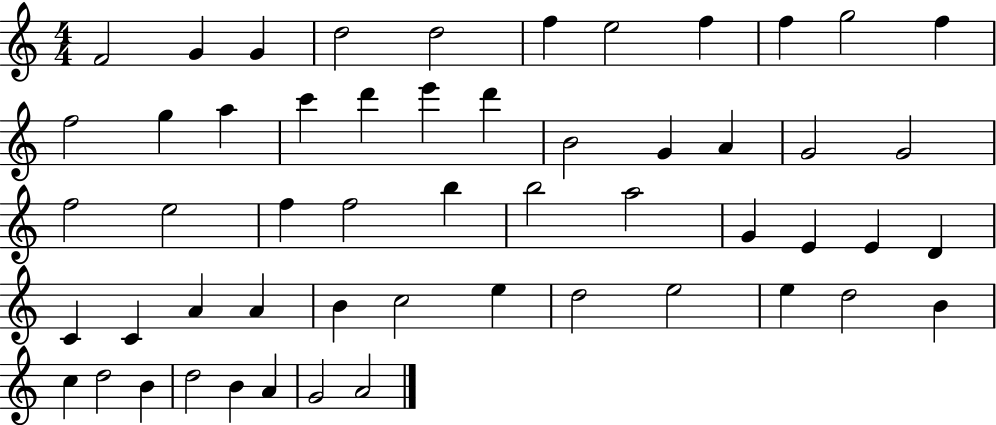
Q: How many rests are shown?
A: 0